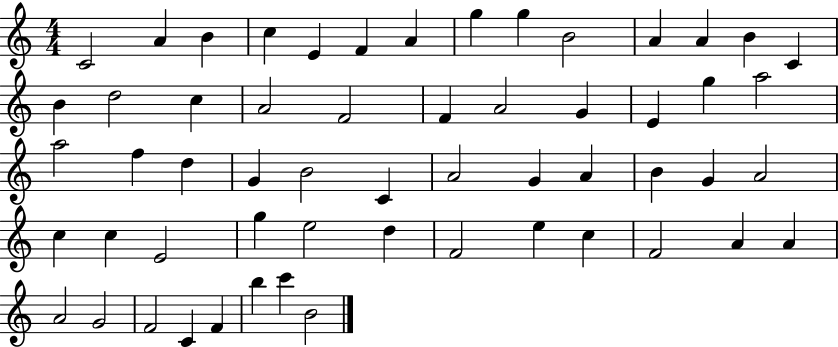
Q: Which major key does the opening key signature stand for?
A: C major